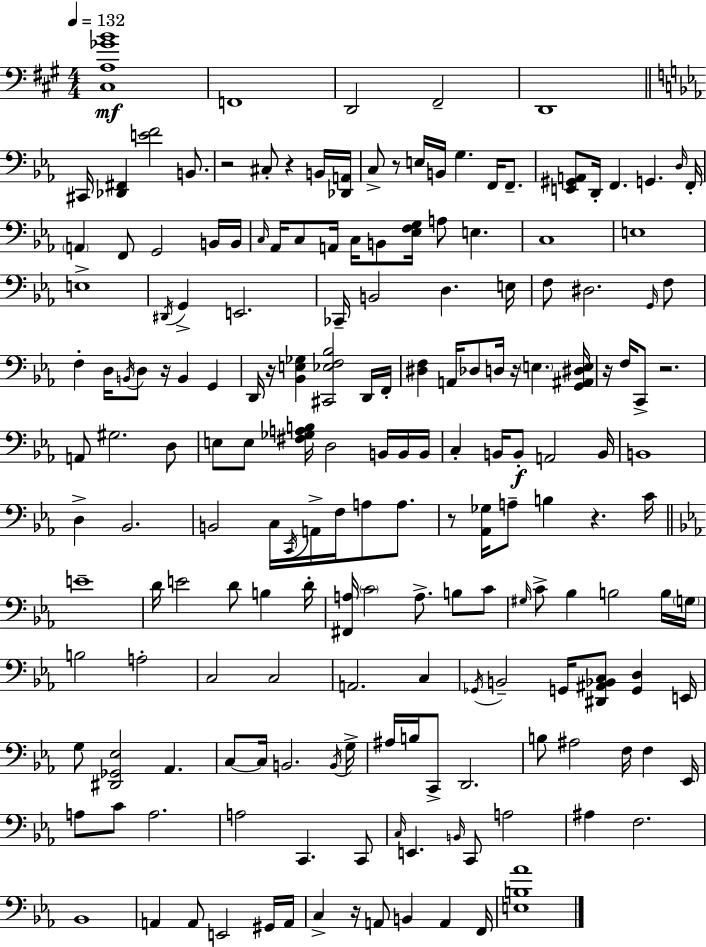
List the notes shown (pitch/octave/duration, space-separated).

[C#3,A3,Gb4,B4]/w F2/w D2/h F#2/h D2/w C#2/s [Db2,F#2]/q [E4,F4]/h B2/e. R/h C#3/e R/q B2/s [Db2,A2]/s C3/e R/e E3/s B2/s G3/q. F2/s F2/e. [E2,G#2,A2]/e D2/s F2/q. G2/q. {D3/s} F2/s A2/q F2/e G2/h B2/s B2/s {C3/s} Ab2/s C3/e A2/s C3/s B2/e [Eb3,F3,G3]/s A3/e E3/q. C3/w E3/w E3/w {D#2/s} G2/q E2/h. Cb2/s B2/h D3/q. E3/s F3/e D#3/h. {G2/s} F3/e F3/q D3/s {B2/s} D3/e R/s B2/q G2/q D2/s R/s [Bb2,E3,Gb3]/q [C#2,Eb3,F3,Bb3]/h D2/s F2/s [D#3,F3]/q A2/s Db3/e D3/s R/s E3/q. [G2,A#2,D#3,E3]/s R/s F3/s C2/e R/h. A2/e G#3/h. D3/e E3/e E3/e [F#3,Gb3,A3,B3]/s D3/h B2/s B2/s B2/s C3/q B2/s B2/e A2/h B2/s B2/w D3/q Bb2/h. B2/h C3/s {C2/s} A2/s F3/s A3/e A3/e. R/e [Ab2,Gb3]/s A3/e B3/q R/q. C4/s E4/w D4/s E4/h D4/e B3/q D4/s [F#2,A3]/s C4/h A3/e. B3/e C4/e {G#3/s} C4/e Bb3/q B3/h B3/s G3/s B3/h A3/h C3/h C3/h A2/h. C3/q {Gb2/s} B2/h G2/s [D#2,A#2,Bb2,C3]/e [G2,D3]/q E2/s G3/e [D#2,Gb2,Eb3]/h Ab2/q. C3/e C3/s B2/h. {B2/s} G3/s A#3/s B3/s C2/e D2/h. B3/e A#3/h F3/s F3/q Eb2/s A3/e C4/e A3/h. A3/h C2/q. C2/e {C3/s} E2/q. {B2/s} C2/e A3/h A#3/q F3/h. Bb2/w A2/q A2/e E2/h G#2/s A2/s C3/q R/s A2/e B2/q A2/q F2/s [E3,B3,Ab4]/w